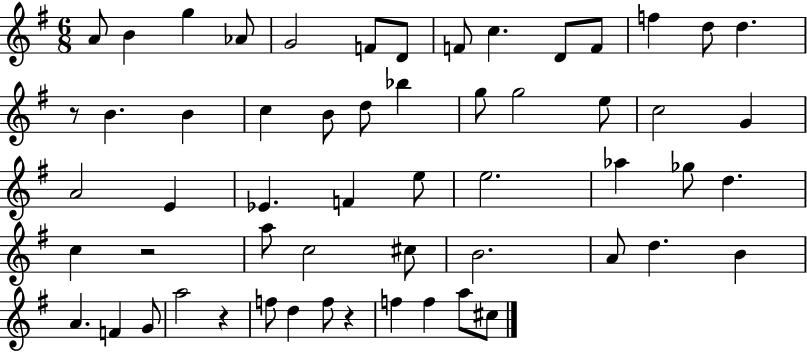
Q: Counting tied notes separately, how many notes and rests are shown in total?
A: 57